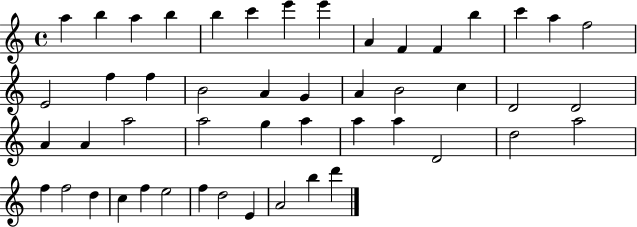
A5/q B5/q A5/q B5/q B5/q C6/q E6/q E6/q A4/q F4/q F4/q B5/q C6/q A5/q F5/h E4/h F5/q F5/q B4/h A4/q G4/q A4/q B4/h C5/q D4/h D4/h A4/q A4/q A5/h A5/h G5/q A5/q A5/q A5/q D4/h D5/h A5/h F5/q F5/h D5/q C5/q F5/q E5/h F5/q D5/h E4/q A4/h B5/q D6/q